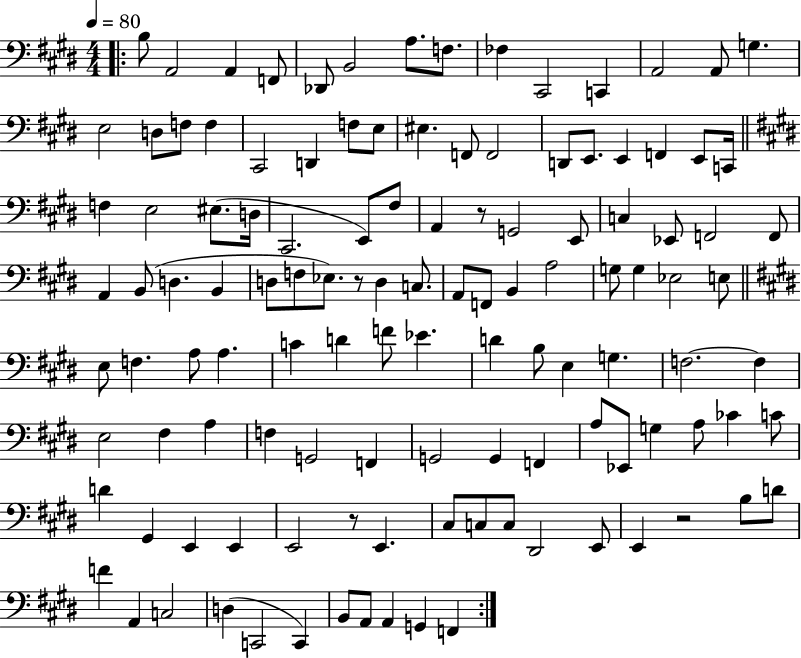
B3/e A2/h A2/q F2/e Db2/e B2/h A3/e. F3/e. Fb3/q C#2/h C2/q A2/h A2/e G3/q. E3/h D3/e F3/e F3/q C#2/h D2/q F3/e E3/e E#3/q. F2/e F2/h D2/e E2/e. E2/q F2/q E2/e C2/s F3/q E3/h E#3/e. D3/s C#2/h. E2/e F#3/e A2/q R/e G2/h E2/e C3/q Eb2/e F2/h F2/e A2/q B2/e D3/q. B2/q D3/e F3/e Eb3/e. R/e D3/q C3/e. A2/e F2/e B2/q A3/h G3/e G3/q Eb3/h E3/e E3/e F3/q. A3/e A3/q. C4/q D4/q F4/e Eb4/q. D4/q B3/e E3/q G3/q. F3/h. F3/q E3/h F#3/q A3/q F3/q G2/h F2/q G2/h G2/q F2/q A3/e Eb2/e G3/q A3/e Cb4/q C4/e D4/q G#2/q E2/q E2/q E2/h R/e E2/q. C#3/e C3/e C3/e D#2/h E2/e E2/q R/h B3/e D4/e F4/q A2/q C3/h D3/q C2/h C2/q B2/e A2/e A2/q G2/q F2/q